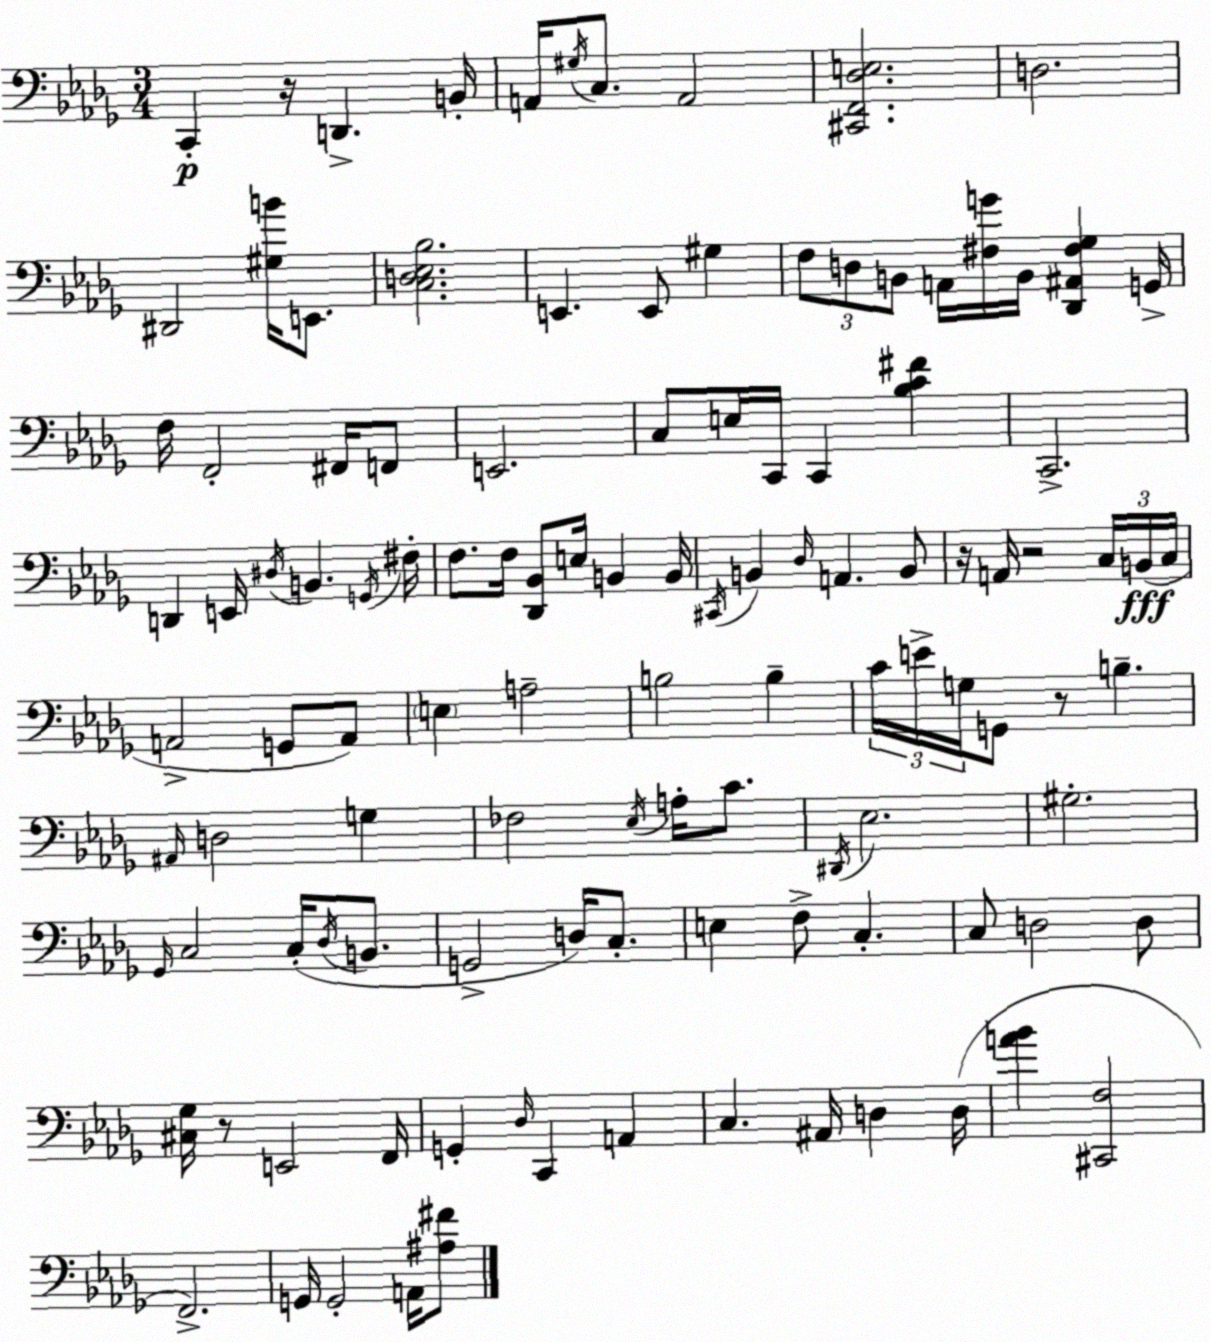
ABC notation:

X:1
T:
M:3/4
L:1/8
K:Bbm clef=bass
!p!.C,,2 z/2 !accent!=D,,3 .=B,,/2 | =A,,/2 {/^G,/2} C,3/2 =A,,4 | [^C,,F,,D,=E,]6 | =D,6 |
^D,,4 [^G,=B]/2 =E,,3/2 | [C,=D,E,B,]6 | =E,,3 =E,, ^G,2 | (3F, =D, =B,, =A,,/2 [^F,=G]/2 =B,,/2 [_D,,^A,,^F,_G,]2 !accent!=G,,/2 |
F,/2 .F,,4 ^F,,/2 =F,, | =E,,6 | C, =E,/2 C,,/2 C,,2 [B,C^F]2 | !accent!C,,6 |
=D,,2 =E,,/2 {/^D,/2} =B,,3 {/=G,,/2} .^F,/2 | F,3/2 F,/2 [D,,B,,] =E,/2 =B,,2 =B,,/2 | {/^C,,/2} =B,,2 {D,/2} =A,,3 =B,, | z/2 =A,,/2 z4 (3C,/2 (!fff!=B,,/2 C,/2 |
!accent!=A,,4 =G,, =A,,) | =E,2 !tenuto!=A,4 | =B,4 !tenuto!=B,2 | (3C/2 !accent!=E/2 =G,/2 =G,, z !tenuto!=B,3 |
{^A,,/2} =D,4 =G,2 | _F,4 {/E,/2} .=A,/2 C3/2 | {/^D,,/2} E,6 | .^G,6 |
{G,,/2} C,4 (.C,/2 {/D,/2} =B,,3/2 | !accent!=G,,4 =D,/2) .C,3/2 | =E,2 !accent!F, .C,3 | C, =D,4 =D, |
[^C,G,]/2 z =E,,4 F,,/2 | .=G,,2 {D,/2} C,,2 =A,,2 | C,3 ^A,,/2 =D,2 (=D,/2 | [=AB]2 [^C,,F,]4 |
!accent!F,,6) | =G,,/2 .=G,,4 =A,,/2 [^A,^F] |]